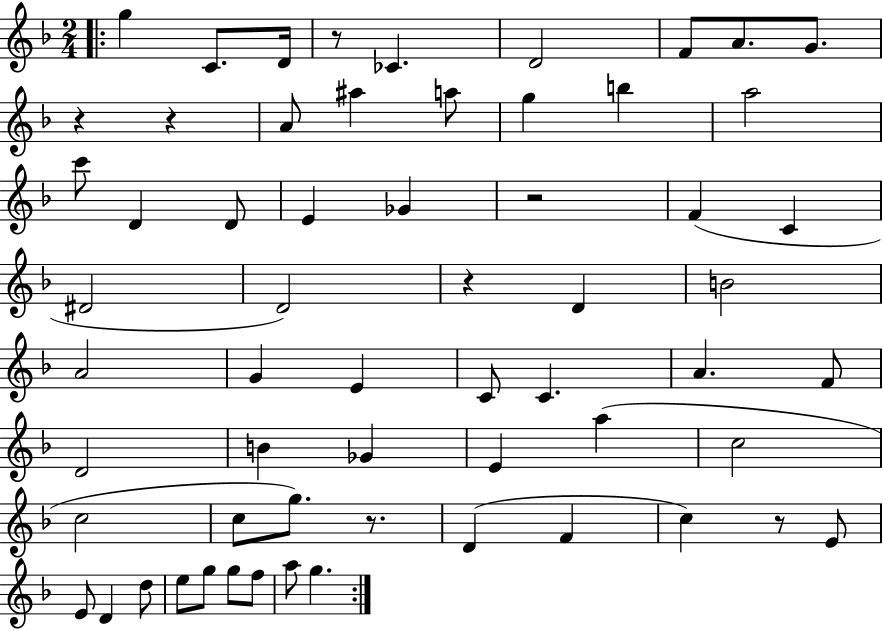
G5/q C4/e. D4/s R/e Cb4/q. D4/h F4/e A4/e. G4/e. R/q R/q A4/e A#5/q A5/e G5/q B5/q A5/h C6/e D4/q D4/e E4/q Gb4/q R/h F4/q C4/q D#4/h D4/h R/q D4/q B4/h A4/h G4/q E4/q C4/e C4/q. A4/q. F4/e D4/h B4/q Gb4/q E4/q A5/q C5/h C5/h C5/e G5/e. R/e. D4/q F4/q C5/q R/e E4/e E4/e D4/q D5/e E5/e G5/e G5/e F5/e A5/e G5/q.